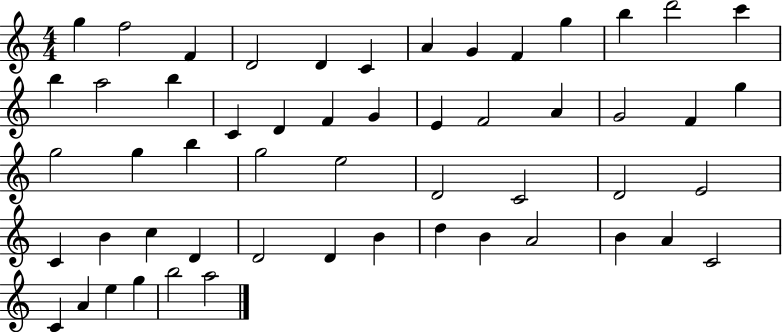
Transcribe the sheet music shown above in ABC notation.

X:1
T:
M:4/4
L:1/8
K:C
g2 f4 F2 | D4 D2 C2 | A2 G2 F2 g2 | b2 d'4 c'2 |
b2 a4 b2 | C2 D2 F2 G2 | E2 F4 A2 | G4 F2 g2 |
g4 g2 b2 | g4 e4 | D4 C4 | D4 E4 |
C2 B2 c2 D2 | D4 D2 B2 | d2 B2 A4 | B2 A2 C4 |
C2 A2 e2 g2 | b4 a4 |]